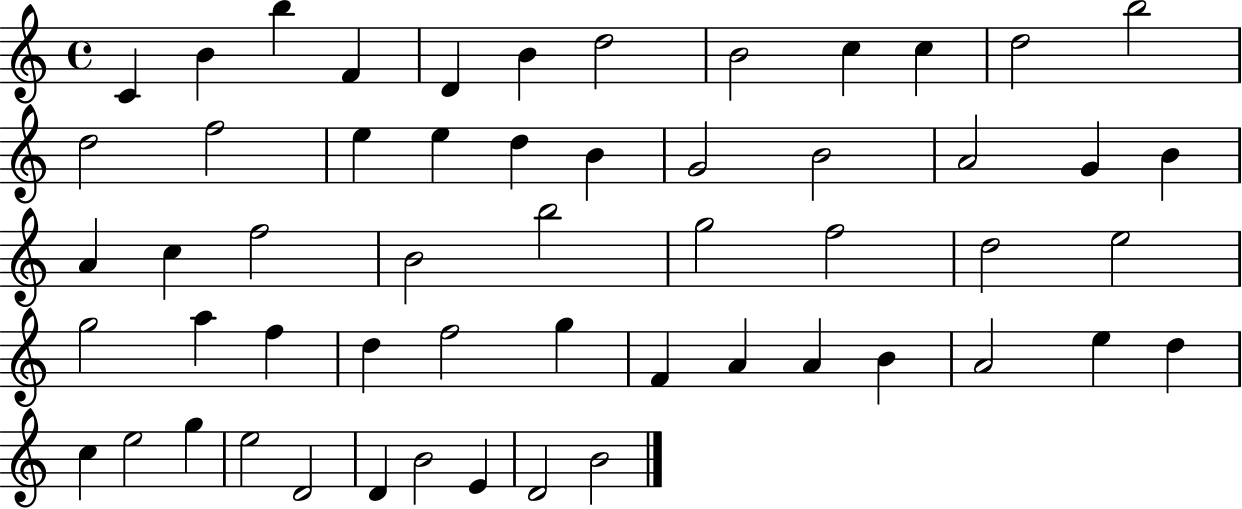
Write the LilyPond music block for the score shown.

{
  \clef treble
  \time 4/4
  \defaultTimeSignature
  \key c \major
  c'4 b'4 b''4 f'4 | d'4 b'4 d''2 | b'2 c''4 c''4 | d''2 b''2 | \break d''2 f''2 | e''4 e''4 d''4 b'4 | g'2 b'2 | a'2 g'4 b'4 | \break a'4 c''4 f''2 | b'2 b''2 | g''2 f''2 | d''2 e''2 | \break g''2 a''4 f''4 | d''4 f''2 g''4 | f'4 a'4 a'4 b'4 | a'2 e''4 d''4 | \break c''4 e''2 g''4 | e''2 d'2 | d'4 b'2 e'4 | d'2 b'2 | \break \bar "|."
}